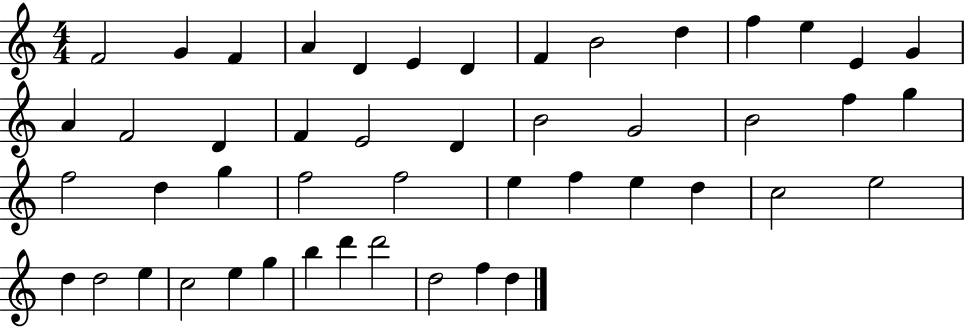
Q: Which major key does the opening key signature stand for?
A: C major